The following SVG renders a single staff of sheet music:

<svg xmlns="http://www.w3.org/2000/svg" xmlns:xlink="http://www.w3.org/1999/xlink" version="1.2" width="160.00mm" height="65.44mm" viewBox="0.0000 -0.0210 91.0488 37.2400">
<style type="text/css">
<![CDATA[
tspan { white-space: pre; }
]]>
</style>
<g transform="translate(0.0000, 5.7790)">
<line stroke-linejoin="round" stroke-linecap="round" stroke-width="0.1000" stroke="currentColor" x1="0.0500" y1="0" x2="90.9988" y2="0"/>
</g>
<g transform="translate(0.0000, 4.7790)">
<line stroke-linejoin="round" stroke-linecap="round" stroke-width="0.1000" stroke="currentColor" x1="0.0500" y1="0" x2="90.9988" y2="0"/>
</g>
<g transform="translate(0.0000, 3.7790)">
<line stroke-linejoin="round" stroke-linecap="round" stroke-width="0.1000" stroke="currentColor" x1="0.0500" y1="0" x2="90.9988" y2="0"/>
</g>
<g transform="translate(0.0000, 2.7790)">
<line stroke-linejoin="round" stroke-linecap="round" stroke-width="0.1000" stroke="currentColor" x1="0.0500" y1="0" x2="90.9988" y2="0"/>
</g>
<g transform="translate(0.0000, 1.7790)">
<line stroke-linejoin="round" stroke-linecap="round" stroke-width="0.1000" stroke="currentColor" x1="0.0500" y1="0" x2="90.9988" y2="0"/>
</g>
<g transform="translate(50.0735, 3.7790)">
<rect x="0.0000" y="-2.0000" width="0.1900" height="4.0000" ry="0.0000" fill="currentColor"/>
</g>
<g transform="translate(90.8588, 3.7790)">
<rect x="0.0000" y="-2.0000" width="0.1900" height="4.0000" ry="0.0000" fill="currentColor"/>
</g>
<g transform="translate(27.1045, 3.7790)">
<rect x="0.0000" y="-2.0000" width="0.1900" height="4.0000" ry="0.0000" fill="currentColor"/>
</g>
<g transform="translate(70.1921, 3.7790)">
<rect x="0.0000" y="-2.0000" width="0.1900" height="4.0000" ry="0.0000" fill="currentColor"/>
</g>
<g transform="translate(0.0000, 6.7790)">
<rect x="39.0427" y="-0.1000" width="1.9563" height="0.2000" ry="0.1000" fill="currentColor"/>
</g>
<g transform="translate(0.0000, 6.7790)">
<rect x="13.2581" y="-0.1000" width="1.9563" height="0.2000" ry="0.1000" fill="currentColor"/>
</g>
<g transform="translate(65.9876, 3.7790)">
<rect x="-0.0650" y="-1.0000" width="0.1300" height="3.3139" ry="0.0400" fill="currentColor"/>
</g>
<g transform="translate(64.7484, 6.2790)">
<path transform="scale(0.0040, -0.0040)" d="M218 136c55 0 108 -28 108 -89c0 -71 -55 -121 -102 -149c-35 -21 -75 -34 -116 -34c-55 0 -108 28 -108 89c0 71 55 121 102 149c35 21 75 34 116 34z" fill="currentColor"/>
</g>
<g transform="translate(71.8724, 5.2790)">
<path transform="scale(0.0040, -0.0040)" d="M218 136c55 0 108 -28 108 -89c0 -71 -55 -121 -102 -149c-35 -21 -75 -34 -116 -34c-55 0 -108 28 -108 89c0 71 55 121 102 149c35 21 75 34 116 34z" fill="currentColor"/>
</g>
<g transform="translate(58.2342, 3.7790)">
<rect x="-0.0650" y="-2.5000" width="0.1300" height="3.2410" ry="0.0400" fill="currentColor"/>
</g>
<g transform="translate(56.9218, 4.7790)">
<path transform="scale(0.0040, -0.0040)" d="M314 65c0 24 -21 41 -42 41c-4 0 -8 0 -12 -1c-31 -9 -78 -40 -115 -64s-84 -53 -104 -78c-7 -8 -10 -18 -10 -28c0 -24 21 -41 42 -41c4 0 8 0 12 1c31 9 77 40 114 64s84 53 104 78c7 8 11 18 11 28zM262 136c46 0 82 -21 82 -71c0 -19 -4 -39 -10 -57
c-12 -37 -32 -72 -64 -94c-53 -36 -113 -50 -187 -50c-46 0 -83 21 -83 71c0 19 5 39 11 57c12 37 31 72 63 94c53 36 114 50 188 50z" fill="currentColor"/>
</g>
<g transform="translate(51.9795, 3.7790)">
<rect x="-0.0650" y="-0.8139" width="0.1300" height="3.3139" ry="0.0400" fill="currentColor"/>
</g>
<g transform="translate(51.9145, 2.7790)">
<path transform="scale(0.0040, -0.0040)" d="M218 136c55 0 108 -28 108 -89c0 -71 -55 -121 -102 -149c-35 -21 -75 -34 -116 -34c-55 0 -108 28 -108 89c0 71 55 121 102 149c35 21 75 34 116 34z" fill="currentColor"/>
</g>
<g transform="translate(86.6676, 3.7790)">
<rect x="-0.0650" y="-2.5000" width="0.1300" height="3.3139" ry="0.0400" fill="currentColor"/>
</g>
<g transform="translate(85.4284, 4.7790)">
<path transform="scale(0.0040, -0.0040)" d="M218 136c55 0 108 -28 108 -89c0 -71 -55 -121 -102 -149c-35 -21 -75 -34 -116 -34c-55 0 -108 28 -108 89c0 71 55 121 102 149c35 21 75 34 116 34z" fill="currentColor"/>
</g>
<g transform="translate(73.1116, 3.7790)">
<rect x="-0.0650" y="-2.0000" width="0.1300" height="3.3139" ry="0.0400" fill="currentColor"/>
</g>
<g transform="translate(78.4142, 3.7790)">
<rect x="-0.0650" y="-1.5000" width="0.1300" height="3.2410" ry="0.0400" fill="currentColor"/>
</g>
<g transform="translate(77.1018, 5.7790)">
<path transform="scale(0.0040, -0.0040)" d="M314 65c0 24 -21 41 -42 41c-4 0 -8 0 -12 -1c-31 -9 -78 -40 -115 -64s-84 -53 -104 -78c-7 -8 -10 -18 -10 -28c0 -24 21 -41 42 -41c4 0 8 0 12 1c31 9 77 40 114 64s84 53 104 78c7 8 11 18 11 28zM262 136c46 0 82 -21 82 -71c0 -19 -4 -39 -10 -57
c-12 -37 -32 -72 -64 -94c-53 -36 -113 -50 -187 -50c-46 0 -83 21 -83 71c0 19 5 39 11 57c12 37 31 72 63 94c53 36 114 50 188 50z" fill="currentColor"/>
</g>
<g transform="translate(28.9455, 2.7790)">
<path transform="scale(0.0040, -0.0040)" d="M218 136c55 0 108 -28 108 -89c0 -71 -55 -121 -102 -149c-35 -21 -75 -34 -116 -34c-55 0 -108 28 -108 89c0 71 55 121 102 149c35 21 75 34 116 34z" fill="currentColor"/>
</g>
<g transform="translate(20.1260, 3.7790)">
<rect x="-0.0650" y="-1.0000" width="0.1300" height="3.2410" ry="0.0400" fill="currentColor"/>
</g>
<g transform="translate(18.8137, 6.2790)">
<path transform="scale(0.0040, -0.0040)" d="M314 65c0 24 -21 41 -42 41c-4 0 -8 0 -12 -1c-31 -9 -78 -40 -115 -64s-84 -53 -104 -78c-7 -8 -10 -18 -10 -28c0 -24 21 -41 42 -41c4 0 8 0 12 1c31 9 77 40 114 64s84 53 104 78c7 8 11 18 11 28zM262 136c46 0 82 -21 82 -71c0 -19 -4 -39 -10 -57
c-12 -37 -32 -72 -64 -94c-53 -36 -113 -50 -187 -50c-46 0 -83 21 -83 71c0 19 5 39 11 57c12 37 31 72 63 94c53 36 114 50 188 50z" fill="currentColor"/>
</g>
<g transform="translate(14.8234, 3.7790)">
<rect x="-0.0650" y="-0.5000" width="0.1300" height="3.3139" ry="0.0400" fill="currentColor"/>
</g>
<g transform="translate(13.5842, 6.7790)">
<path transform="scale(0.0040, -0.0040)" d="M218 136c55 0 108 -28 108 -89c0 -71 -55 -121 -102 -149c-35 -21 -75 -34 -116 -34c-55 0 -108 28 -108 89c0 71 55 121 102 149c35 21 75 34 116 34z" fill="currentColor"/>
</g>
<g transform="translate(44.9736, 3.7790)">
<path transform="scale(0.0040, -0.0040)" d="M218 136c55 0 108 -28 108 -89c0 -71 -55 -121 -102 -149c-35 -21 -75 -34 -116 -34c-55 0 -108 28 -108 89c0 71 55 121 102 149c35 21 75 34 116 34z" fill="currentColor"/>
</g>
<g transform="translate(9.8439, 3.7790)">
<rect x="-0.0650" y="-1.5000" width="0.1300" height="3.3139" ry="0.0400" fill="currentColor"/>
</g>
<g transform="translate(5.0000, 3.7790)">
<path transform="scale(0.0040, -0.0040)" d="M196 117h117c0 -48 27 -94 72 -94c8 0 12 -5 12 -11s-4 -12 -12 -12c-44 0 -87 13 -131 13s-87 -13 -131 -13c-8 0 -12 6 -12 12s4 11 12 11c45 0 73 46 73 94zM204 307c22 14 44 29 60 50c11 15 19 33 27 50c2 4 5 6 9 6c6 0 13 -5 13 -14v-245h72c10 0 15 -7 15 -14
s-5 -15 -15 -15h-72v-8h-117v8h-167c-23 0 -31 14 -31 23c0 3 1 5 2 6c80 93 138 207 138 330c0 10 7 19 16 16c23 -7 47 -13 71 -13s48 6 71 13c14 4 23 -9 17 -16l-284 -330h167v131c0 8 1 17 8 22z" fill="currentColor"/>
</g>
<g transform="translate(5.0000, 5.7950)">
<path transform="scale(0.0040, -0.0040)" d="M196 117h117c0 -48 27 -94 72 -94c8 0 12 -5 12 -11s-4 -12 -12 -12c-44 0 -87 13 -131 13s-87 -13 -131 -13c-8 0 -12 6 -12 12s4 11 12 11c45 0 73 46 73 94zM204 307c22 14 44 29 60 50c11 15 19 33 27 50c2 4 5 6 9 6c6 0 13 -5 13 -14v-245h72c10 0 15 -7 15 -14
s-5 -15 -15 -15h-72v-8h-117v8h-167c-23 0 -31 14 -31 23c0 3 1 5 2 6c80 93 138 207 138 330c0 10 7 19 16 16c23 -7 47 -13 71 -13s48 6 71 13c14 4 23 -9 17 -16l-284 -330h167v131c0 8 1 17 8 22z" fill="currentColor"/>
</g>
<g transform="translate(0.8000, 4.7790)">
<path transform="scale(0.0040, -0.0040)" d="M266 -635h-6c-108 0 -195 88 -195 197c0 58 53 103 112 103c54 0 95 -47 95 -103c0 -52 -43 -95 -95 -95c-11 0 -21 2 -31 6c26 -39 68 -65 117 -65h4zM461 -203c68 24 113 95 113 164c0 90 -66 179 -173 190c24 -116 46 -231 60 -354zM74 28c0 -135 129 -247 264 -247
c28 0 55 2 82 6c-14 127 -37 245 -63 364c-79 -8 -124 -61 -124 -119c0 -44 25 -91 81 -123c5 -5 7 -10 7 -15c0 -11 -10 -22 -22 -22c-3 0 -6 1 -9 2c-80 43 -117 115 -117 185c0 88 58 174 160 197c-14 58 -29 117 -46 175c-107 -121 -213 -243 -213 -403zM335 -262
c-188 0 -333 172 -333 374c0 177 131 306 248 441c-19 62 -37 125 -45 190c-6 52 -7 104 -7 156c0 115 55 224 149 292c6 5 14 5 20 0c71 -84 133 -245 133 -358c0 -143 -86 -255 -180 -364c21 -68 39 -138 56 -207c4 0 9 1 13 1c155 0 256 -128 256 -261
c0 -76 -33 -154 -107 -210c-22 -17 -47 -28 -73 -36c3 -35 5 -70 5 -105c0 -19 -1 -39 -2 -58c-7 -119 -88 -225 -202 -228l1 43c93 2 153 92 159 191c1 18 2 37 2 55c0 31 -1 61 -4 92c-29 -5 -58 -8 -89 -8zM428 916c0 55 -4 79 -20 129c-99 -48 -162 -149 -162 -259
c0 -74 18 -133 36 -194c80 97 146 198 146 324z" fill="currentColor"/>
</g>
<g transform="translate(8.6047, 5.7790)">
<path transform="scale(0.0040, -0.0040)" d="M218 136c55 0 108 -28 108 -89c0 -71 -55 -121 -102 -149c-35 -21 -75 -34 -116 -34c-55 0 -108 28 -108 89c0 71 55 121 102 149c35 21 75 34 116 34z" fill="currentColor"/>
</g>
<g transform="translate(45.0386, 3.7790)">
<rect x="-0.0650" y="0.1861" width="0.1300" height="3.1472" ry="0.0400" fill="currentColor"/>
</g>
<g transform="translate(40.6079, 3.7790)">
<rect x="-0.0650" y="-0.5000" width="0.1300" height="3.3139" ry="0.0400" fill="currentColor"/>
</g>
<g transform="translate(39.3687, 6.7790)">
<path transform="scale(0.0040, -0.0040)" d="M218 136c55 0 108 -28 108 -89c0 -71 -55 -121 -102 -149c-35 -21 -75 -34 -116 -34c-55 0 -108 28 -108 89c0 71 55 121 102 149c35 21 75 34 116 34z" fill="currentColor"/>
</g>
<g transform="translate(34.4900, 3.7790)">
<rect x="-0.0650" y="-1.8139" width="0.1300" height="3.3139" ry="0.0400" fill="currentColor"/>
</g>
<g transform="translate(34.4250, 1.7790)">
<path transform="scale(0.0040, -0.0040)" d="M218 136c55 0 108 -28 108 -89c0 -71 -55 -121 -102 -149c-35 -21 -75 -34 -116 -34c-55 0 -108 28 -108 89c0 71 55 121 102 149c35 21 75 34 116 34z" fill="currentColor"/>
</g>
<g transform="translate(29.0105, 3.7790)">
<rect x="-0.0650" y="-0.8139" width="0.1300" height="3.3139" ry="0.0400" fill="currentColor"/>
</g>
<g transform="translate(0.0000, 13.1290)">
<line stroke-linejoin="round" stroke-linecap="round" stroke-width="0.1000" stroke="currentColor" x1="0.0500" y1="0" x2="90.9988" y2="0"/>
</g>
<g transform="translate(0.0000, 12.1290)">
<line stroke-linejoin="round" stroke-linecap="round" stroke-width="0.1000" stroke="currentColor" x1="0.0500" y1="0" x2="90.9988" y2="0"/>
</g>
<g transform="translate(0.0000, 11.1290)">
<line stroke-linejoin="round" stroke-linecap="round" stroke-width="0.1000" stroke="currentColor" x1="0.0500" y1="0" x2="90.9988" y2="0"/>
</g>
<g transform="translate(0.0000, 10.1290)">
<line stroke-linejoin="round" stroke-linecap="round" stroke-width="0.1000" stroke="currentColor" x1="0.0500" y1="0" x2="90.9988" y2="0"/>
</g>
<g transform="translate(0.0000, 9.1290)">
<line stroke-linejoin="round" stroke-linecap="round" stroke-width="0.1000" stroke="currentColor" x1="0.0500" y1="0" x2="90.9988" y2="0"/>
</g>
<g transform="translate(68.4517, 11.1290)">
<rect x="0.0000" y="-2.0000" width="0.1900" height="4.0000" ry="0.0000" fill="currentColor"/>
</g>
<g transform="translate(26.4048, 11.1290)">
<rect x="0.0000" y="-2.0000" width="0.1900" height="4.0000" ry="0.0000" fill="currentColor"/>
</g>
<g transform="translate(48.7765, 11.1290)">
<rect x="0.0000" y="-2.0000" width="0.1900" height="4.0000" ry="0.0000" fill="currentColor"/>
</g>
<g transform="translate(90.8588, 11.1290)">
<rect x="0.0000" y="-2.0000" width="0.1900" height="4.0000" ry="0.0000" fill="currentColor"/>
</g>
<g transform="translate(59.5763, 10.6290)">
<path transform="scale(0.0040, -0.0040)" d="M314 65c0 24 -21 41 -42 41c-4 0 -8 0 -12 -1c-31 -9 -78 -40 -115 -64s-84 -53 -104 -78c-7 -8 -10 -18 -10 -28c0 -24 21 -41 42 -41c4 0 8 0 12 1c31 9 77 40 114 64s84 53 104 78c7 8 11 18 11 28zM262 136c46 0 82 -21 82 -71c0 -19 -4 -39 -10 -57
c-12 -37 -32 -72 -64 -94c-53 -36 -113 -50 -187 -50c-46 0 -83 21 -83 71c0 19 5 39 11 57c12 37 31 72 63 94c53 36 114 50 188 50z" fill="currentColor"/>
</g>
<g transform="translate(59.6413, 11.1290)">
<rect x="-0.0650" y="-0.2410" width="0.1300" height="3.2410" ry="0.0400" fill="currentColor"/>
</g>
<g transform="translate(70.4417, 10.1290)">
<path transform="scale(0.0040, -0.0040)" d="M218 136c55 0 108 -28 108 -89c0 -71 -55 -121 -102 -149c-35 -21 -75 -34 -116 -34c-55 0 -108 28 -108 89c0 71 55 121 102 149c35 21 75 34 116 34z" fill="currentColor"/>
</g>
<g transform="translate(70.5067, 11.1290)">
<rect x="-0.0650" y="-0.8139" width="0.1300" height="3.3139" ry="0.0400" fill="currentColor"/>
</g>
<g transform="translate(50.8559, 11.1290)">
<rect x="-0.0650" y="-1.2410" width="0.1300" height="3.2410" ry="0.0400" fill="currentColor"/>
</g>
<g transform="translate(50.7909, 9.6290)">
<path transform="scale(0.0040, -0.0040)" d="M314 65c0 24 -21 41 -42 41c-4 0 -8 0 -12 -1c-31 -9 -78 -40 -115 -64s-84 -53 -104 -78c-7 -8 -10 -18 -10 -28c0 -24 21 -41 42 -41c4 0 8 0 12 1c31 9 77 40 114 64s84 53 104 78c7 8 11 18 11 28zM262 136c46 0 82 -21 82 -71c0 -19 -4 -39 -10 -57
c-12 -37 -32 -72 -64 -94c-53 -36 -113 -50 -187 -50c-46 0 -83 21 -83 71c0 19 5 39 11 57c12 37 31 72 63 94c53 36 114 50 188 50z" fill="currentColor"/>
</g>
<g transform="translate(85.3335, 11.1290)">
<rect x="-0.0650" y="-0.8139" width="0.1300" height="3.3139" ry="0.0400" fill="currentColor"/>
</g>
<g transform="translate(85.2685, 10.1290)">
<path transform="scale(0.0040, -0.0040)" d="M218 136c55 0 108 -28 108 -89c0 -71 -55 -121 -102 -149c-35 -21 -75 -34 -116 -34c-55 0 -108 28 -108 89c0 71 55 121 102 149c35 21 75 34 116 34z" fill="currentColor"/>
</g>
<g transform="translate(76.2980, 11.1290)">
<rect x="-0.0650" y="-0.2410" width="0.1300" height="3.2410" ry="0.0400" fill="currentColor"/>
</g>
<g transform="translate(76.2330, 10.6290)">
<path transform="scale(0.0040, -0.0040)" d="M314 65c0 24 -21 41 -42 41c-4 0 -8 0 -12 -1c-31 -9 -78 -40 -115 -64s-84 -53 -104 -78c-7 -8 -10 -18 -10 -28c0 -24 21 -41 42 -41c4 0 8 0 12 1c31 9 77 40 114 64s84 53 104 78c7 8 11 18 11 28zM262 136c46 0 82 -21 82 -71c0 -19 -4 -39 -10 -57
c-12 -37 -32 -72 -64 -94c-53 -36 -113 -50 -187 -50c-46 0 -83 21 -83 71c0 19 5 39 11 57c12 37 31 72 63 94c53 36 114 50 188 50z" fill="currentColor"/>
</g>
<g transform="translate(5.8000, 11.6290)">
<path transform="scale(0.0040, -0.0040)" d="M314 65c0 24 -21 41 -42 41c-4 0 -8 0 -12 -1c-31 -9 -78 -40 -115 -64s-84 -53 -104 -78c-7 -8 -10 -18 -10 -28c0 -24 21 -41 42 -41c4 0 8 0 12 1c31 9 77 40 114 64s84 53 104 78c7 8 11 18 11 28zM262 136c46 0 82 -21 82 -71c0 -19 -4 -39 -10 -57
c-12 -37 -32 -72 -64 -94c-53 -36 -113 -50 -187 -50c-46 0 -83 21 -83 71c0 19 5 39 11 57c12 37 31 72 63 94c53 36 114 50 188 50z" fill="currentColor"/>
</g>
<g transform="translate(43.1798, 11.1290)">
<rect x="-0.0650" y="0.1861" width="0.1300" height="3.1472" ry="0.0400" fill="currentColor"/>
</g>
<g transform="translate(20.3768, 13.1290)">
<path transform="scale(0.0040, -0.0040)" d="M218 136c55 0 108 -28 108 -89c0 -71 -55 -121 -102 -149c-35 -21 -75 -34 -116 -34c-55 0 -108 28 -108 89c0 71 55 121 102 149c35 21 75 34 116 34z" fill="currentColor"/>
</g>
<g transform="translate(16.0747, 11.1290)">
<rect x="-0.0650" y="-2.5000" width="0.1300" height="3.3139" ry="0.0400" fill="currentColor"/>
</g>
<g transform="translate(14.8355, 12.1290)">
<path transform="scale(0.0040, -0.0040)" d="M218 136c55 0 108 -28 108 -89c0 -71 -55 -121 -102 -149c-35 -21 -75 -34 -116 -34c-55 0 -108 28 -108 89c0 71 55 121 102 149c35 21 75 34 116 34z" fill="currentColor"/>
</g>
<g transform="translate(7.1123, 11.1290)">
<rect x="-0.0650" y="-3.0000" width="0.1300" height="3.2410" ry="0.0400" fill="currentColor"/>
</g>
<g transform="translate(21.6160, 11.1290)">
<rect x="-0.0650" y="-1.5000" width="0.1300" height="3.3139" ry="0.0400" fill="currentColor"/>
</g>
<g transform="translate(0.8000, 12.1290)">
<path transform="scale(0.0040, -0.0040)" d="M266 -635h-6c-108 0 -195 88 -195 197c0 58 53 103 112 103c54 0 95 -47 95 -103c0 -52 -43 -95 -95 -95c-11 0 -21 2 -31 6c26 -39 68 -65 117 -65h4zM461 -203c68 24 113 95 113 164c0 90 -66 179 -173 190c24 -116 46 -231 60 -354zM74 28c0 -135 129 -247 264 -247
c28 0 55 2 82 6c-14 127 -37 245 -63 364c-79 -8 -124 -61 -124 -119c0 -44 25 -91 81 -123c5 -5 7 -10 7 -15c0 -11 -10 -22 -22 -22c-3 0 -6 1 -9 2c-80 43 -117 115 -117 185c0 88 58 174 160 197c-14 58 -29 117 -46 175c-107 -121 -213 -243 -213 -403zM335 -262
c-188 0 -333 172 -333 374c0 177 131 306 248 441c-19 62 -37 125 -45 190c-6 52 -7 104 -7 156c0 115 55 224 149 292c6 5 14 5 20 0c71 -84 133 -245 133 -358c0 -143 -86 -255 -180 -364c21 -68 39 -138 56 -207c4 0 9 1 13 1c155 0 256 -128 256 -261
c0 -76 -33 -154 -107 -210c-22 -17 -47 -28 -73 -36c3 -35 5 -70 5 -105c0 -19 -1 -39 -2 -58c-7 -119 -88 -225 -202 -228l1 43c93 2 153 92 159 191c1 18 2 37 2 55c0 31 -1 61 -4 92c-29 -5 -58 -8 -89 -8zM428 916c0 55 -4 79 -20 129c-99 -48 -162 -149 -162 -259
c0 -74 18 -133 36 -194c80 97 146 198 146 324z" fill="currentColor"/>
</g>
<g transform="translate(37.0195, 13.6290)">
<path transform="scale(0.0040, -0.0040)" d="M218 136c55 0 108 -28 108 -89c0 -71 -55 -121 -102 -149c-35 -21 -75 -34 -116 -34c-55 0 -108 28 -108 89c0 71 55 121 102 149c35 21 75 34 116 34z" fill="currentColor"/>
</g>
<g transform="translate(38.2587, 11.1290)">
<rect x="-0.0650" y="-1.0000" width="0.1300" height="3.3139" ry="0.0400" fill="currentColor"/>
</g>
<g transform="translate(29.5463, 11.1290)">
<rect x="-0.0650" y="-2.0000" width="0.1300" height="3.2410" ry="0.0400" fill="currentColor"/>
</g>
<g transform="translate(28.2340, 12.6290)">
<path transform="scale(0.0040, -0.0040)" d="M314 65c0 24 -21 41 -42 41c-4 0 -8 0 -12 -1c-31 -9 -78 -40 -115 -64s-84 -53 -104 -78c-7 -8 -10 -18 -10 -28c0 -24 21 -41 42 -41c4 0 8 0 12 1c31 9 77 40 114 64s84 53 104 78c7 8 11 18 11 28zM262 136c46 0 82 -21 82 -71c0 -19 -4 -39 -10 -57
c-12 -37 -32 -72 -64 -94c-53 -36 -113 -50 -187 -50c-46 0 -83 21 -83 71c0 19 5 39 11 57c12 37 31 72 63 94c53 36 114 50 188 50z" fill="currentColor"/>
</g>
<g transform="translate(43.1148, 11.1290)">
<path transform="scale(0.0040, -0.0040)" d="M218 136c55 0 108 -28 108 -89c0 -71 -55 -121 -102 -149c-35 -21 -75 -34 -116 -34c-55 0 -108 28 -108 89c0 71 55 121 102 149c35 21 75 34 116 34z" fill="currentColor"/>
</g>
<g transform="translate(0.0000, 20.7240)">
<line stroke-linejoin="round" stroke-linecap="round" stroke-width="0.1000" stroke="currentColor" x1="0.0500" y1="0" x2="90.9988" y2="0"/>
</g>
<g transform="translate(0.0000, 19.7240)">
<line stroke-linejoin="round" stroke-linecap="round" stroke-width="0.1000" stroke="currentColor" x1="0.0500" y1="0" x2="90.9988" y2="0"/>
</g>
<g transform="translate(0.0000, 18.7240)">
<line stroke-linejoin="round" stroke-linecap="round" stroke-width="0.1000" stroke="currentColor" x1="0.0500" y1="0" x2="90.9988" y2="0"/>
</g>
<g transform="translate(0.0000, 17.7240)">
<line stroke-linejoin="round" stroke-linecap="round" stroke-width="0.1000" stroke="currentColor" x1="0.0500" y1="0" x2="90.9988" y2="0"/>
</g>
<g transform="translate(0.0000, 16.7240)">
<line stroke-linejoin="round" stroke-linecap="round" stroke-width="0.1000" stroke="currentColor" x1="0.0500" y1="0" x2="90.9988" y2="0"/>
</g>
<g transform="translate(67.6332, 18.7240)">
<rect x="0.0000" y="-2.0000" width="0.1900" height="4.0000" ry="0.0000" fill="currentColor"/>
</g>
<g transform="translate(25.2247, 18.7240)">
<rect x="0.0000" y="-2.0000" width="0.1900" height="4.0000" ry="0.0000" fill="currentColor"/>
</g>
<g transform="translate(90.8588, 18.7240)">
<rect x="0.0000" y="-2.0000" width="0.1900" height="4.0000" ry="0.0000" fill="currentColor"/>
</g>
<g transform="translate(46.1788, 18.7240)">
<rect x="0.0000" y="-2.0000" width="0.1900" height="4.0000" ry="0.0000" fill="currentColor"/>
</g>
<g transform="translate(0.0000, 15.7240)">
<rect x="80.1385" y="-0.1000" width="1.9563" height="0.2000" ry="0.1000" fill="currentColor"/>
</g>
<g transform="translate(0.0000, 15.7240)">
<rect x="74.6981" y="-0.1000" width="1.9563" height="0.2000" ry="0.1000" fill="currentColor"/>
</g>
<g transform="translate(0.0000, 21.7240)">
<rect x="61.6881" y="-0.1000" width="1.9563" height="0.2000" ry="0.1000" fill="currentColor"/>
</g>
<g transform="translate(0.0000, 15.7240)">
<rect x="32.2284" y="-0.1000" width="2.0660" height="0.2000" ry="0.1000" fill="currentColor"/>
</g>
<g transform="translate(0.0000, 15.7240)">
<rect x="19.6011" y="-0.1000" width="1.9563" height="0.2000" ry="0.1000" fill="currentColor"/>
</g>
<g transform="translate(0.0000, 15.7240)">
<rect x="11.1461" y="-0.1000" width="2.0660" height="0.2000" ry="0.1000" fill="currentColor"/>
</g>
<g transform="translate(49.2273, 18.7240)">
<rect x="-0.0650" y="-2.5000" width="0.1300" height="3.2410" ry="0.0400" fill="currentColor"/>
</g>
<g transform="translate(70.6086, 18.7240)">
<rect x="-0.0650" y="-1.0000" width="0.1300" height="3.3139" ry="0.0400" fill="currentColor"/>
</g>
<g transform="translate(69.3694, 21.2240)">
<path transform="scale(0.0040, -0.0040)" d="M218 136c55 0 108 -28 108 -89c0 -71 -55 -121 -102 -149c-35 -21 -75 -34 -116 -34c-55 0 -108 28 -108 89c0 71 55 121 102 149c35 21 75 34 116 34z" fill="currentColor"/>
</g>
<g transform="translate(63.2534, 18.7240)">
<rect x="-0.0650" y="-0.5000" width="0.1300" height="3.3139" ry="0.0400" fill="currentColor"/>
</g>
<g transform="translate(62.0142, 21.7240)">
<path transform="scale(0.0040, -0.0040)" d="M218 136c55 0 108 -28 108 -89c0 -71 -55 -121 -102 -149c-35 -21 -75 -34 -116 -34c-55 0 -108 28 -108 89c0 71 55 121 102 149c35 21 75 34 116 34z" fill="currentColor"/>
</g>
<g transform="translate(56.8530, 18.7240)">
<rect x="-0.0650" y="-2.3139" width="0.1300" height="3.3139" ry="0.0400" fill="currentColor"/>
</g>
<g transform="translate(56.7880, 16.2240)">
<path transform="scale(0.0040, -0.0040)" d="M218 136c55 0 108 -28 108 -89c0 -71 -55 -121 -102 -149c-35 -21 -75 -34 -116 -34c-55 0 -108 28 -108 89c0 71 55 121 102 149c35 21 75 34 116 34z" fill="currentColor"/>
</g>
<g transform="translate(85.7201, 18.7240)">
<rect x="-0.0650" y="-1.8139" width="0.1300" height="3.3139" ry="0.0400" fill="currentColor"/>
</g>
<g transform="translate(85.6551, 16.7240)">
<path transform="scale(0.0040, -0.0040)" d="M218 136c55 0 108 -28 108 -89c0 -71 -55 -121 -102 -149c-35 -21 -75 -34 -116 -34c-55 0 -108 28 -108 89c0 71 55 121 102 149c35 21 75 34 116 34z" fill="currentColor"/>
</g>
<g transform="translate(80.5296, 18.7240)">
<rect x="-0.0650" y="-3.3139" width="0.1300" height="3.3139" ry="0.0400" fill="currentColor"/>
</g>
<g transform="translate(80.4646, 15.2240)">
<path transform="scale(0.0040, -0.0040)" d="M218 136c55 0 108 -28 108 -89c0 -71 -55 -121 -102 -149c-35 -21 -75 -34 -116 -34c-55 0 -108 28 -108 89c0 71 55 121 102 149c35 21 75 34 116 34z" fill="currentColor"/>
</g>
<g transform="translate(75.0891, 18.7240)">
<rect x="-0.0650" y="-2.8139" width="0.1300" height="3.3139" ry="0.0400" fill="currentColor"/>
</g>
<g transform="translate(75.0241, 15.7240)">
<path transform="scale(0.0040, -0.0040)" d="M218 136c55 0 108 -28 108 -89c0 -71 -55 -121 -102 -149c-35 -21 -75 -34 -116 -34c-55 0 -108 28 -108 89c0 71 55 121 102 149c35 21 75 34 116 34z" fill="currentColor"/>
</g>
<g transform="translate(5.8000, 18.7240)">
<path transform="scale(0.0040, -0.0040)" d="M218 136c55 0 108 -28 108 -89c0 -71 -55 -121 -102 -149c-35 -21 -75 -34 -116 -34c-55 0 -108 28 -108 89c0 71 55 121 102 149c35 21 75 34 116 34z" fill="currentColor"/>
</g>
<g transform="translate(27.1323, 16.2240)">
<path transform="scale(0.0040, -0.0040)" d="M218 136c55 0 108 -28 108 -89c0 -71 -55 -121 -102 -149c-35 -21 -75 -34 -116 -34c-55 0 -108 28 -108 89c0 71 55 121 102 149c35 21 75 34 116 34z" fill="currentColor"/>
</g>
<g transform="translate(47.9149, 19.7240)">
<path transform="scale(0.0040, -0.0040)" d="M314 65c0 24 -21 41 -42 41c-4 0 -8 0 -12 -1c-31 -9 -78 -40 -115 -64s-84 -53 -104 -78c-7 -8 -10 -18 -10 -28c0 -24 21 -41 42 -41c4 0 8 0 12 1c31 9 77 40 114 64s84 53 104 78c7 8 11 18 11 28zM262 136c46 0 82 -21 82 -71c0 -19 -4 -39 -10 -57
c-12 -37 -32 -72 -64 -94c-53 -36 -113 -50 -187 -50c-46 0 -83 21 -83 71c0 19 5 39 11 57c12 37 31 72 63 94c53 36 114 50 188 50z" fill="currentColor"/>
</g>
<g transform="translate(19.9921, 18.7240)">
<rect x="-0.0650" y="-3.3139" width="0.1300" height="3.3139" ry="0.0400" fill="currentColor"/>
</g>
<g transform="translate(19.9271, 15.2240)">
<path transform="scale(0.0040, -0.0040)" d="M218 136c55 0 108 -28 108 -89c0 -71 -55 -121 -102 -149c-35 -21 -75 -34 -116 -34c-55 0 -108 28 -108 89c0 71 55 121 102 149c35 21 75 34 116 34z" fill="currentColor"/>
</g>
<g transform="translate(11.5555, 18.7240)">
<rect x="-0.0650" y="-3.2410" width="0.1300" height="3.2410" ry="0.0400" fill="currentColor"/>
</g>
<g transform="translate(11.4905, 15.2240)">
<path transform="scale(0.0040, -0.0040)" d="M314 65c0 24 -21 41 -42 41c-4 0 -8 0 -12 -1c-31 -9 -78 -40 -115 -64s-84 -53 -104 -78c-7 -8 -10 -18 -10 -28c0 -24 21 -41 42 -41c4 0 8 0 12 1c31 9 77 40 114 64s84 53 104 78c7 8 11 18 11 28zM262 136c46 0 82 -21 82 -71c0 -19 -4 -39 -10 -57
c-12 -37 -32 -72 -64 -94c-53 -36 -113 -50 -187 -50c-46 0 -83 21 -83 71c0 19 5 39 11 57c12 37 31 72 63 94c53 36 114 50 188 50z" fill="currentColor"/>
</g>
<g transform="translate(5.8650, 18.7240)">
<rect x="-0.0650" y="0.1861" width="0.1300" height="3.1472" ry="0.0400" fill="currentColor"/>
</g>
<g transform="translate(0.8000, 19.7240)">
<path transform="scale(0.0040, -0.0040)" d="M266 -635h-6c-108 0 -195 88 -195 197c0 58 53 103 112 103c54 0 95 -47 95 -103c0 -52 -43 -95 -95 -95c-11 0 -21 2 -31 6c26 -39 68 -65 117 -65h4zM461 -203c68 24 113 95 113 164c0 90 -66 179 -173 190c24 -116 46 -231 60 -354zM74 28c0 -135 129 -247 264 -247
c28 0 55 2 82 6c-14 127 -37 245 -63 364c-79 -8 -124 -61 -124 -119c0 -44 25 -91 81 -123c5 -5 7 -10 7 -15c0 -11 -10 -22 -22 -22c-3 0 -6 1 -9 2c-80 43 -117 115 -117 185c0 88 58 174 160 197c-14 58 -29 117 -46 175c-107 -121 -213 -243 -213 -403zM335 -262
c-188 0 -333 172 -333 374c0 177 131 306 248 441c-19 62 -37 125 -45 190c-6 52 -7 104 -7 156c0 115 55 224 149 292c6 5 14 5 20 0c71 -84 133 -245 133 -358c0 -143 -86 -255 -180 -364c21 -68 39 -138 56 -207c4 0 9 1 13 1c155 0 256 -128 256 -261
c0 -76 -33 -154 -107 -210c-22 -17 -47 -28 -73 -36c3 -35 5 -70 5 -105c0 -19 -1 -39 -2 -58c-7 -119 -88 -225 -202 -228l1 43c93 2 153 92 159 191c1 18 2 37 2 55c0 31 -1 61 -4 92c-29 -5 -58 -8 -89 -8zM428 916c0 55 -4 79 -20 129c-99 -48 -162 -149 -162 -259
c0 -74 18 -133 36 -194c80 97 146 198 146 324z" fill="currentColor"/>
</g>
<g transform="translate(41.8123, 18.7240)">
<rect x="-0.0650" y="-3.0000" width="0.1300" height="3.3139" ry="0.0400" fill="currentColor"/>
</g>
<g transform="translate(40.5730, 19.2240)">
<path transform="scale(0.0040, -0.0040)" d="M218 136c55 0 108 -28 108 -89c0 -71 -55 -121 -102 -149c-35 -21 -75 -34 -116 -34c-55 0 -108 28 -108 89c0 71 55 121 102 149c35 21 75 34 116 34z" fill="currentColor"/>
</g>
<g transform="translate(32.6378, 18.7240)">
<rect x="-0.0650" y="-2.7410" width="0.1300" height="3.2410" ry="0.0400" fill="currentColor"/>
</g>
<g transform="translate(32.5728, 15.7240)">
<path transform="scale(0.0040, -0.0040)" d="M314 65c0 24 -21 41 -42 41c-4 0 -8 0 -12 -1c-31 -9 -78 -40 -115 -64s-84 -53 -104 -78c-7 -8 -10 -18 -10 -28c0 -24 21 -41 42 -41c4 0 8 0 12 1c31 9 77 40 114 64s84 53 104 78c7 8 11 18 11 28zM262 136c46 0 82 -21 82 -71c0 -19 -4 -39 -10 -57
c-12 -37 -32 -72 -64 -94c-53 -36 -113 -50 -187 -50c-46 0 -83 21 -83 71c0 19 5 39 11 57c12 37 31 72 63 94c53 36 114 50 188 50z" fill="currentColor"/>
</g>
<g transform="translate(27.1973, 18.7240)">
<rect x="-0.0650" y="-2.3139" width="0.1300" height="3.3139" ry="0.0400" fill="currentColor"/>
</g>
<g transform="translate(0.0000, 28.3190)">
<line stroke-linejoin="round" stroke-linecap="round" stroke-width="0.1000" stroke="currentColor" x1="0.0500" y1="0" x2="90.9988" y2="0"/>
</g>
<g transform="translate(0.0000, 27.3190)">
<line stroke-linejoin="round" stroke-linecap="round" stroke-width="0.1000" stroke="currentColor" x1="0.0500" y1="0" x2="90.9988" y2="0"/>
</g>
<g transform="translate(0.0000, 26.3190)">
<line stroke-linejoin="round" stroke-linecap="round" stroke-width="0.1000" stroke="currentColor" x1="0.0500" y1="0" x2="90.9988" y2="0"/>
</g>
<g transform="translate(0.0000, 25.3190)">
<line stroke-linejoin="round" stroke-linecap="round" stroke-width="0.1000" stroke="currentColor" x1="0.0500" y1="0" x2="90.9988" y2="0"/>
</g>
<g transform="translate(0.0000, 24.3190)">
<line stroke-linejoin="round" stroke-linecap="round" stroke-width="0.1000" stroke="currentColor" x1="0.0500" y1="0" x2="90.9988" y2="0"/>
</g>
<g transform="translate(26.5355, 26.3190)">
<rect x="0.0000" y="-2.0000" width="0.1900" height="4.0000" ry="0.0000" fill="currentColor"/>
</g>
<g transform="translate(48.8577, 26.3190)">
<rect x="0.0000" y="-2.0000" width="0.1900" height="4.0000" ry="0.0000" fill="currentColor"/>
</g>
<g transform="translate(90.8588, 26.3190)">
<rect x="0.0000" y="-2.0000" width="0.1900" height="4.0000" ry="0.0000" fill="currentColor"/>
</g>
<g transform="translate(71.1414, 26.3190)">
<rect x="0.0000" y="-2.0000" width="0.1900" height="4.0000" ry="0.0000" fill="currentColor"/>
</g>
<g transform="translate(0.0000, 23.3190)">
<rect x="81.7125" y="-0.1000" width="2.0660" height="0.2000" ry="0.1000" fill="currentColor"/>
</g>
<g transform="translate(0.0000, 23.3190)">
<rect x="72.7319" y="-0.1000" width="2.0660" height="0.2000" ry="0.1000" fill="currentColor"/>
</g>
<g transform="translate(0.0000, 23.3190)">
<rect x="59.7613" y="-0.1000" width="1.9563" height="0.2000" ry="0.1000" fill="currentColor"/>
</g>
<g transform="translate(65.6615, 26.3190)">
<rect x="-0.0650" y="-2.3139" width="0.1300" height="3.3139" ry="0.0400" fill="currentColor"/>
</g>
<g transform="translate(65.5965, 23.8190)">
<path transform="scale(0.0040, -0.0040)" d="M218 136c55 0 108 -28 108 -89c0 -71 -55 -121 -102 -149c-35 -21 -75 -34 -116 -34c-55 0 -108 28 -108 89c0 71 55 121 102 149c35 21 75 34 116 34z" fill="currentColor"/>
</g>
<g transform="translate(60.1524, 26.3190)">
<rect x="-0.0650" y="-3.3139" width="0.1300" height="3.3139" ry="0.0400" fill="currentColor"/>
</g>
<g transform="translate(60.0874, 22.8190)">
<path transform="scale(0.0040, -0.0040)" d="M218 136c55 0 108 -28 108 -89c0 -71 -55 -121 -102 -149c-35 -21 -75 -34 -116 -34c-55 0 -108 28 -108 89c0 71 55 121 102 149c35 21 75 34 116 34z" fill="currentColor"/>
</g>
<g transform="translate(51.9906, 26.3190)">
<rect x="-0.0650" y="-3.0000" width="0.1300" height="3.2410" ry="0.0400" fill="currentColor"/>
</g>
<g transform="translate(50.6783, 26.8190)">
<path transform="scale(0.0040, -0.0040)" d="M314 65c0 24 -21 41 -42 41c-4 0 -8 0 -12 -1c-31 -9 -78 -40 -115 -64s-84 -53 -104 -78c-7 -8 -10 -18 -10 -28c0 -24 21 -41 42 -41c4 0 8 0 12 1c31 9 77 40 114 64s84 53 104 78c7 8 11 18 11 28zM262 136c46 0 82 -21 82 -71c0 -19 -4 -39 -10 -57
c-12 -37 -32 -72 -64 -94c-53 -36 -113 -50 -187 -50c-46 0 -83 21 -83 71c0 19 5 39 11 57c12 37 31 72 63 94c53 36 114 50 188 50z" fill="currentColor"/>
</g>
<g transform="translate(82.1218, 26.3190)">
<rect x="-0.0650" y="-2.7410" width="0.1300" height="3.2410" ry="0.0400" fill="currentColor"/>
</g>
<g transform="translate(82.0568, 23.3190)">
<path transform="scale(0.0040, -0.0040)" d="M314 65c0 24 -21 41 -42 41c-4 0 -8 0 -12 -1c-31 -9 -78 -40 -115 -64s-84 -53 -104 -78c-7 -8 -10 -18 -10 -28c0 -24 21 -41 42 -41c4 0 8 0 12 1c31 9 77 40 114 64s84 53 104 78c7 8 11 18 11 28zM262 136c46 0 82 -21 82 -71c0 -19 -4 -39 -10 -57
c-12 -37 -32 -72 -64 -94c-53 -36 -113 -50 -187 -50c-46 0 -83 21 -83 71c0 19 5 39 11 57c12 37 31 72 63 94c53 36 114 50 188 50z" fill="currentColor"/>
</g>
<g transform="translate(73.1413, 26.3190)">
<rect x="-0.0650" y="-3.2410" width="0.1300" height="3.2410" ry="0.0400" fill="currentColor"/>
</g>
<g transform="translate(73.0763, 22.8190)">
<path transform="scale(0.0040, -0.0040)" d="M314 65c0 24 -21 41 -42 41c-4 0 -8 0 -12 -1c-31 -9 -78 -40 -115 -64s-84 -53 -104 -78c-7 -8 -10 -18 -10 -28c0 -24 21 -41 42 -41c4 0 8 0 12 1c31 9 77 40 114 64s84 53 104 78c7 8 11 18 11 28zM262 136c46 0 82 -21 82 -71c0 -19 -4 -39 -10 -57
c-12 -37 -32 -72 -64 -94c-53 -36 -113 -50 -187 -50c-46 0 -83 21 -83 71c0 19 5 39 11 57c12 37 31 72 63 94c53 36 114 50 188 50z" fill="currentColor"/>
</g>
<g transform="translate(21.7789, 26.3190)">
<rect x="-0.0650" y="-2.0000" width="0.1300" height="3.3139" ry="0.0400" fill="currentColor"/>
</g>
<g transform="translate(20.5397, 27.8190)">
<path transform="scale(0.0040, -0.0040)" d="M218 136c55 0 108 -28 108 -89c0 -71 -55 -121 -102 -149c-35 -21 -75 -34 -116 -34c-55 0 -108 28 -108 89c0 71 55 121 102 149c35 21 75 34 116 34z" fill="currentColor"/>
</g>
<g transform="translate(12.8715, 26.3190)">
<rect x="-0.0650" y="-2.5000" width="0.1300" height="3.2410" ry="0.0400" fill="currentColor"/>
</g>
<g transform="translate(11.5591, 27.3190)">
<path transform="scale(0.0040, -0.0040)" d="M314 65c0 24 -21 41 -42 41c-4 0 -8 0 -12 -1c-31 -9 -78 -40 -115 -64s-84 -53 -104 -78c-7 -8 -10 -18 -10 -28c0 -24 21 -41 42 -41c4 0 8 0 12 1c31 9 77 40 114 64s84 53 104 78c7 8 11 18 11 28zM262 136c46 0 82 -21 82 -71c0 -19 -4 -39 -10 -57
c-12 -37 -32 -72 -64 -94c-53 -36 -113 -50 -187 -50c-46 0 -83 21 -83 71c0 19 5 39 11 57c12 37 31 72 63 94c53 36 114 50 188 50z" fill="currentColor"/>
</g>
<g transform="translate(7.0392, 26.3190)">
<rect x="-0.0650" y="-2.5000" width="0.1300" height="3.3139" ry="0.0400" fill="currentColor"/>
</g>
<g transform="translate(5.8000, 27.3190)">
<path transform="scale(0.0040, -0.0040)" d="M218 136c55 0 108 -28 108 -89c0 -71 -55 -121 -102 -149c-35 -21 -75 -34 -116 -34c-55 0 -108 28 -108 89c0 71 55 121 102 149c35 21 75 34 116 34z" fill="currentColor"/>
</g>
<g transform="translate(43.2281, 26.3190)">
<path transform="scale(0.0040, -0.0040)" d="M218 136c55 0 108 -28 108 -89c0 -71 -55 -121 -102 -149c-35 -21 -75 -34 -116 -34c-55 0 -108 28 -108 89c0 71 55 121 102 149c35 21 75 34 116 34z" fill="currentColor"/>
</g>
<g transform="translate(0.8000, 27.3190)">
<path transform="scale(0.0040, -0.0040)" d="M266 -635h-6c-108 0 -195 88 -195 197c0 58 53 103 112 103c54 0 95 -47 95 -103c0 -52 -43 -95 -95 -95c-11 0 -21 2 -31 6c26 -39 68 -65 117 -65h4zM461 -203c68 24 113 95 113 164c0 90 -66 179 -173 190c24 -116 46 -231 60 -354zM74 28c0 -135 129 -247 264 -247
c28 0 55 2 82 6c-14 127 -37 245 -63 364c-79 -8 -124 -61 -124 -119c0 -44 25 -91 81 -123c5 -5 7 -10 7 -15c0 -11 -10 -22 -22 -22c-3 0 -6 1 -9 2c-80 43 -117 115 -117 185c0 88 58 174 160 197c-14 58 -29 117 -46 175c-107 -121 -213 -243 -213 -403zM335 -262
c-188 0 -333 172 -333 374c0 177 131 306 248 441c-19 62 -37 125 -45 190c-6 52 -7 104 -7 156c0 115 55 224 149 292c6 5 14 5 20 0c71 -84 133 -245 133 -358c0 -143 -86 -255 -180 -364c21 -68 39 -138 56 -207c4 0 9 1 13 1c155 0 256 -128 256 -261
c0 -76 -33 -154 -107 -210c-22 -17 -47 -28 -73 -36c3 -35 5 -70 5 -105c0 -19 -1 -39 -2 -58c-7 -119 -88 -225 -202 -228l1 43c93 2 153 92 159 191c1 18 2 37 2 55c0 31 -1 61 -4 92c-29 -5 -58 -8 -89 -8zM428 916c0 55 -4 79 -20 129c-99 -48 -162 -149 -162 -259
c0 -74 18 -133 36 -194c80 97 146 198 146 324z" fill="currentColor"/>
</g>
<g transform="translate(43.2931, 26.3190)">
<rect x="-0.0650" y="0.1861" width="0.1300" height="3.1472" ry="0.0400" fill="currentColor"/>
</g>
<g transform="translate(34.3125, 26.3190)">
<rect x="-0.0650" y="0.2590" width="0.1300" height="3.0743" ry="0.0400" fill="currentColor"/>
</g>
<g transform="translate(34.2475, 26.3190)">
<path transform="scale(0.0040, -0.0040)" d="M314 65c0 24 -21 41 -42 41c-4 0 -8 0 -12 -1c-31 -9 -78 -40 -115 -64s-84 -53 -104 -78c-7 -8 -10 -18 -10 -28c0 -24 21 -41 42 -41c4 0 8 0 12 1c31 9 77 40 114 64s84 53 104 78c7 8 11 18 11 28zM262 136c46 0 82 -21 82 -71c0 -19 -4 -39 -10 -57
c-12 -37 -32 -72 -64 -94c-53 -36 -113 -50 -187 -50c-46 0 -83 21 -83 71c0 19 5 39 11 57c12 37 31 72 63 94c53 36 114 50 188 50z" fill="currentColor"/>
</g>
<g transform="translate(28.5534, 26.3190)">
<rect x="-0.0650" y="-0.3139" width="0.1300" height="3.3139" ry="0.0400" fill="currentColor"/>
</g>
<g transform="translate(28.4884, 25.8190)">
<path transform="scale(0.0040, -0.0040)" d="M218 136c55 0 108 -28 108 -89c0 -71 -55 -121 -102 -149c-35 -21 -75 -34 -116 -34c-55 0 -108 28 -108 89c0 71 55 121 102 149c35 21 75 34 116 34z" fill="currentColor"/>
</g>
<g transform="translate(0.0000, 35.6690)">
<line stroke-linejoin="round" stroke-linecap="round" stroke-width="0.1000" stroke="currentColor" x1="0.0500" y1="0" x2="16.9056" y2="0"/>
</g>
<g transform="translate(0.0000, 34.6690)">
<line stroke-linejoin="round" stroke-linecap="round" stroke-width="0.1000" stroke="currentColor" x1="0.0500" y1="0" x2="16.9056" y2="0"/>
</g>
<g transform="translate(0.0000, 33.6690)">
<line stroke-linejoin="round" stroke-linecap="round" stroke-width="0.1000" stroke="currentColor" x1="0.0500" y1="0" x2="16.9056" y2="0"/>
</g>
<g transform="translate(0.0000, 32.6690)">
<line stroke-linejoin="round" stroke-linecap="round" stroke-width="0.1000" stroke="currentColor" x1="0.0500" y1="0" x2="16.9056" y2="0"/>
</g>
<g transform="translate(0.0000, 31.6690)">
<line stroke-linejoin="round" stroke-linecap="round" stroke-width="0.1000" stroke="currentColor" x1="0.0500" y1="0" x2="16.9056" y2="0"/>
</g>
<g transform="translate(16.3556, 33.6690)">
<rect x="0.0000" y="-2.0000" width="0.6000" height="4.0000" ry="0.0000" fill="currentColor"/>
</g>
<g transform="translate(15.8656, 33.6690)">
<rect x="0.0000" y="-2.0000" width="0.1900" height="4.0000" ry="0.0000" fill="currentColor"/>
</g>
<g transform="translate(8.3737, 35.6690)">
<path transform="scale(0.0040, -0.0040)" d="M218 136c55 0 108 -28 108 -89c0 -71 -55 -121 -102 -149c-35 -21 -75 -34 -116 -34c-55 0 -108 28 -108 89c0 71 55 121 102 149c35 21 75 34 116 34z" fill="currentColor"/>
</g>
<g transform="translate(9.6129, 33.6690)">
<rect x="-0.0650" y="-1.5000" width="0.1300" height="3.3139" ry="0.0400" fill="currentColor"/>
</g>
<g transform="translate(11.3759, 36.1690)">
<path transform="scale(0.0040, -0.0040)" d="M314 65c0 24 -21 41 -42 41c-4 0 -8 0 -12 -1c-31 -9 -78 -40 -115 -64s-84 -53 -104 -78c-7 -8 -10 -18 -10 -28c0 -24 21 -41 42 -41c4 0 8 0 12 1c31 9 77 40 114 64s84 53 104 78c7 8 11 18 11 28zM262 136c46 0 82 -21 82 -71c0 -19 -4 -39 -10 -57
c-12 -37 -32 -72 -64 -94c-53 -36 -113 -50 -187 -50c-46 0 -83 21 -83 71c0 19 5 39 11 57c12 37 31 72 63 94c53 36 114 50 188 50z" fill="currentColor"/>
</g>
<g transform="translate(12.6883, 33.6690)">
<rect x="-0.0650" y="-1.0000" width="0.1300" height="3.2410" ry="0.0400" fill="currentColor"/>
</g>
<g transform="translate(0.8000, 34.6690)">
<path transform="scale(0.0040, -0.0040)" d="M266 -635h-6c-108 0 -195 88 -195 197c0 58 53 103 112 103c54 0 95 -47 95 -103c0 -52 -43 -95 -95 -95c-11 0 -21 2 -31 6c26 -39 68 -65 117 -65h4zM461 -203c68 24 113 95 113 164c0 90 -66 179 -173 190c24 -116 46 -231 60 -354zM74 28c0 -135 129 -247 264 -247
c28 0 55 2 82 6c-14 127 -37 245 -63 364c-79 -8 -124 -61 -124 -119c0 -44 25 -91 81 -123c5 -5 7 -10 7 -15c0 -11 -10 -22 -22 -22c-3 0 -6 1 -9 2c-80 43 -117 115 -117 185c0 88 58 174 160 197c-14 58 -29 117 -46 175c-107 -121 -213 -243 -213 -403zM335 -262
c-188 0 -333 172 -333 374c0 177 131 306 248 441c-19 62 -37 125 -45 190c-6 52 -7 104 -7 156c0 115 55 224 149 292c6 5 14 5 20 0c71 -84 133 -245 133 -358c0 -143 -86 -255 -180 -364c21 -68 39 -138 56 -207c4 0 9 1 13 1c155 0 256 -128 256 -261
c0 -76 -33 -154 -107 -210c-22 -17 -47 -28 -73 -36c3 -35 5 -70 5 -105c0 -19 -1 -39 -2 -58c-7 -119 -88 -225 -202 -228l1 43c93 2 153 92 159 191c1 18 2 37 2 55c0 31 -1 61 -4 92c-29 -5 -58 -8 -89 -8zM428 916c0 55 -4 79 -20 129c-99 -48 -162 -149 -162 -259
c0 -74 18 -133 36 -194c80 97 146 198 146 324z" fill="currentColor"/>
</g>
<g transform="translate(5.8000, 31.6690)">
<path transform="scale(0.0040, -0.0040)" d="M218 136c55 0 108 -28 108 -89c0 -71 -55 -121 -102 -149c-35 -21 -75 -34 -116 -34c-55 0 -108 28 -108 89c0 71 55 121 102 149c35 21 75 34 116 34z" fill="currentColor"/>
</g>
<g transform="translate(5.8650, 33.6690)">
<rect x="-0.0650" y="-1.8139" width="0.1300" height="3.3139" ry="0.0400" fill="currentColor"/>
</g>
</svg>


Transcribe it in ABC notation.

X:1
T:
M:4/4
L:1/8
K:C
E2 C2 D4 | d2 f2 C2 B2 | d2 G4 D2 | F2 E4 G2 |
A4 G2 E2 | F4 D2 B2 | e4 c4 | d2 c4 d2 |
B2 b4 b2 | g2 a4 A2 | G4 g2 C2 | D2 a2 b2 f2 |
G2 G4 F2 | c2 B4 B2 | A4 b2 g2 | b4 a4 |
f2 E2 D4 |]